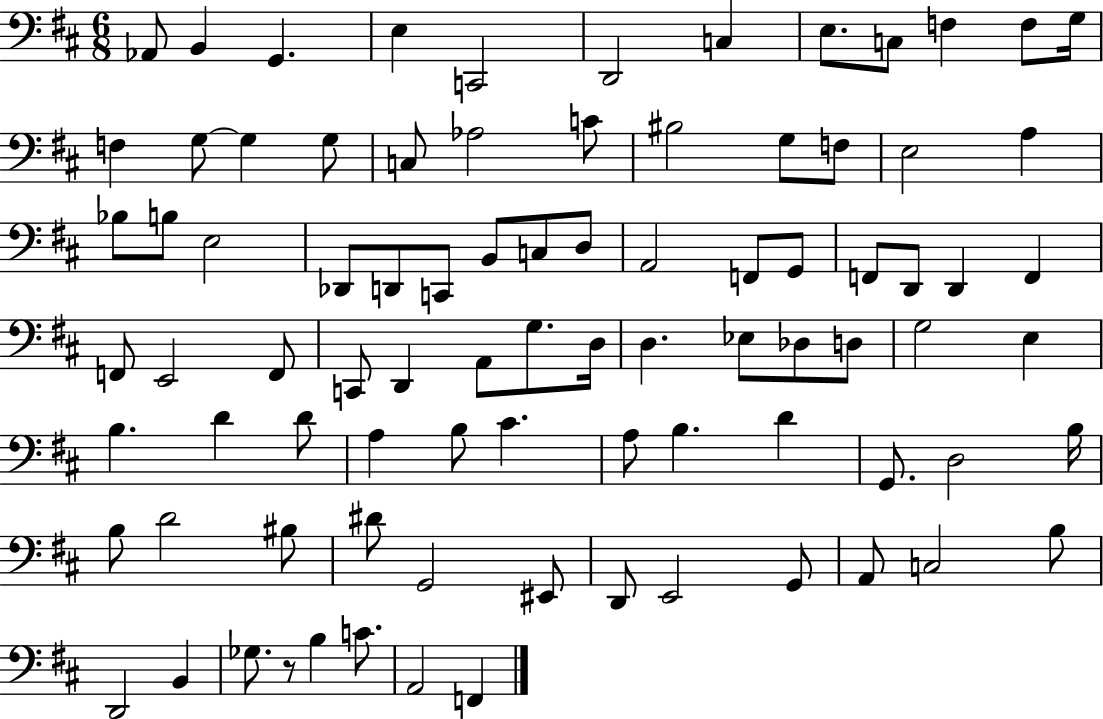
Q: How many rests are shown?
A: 1